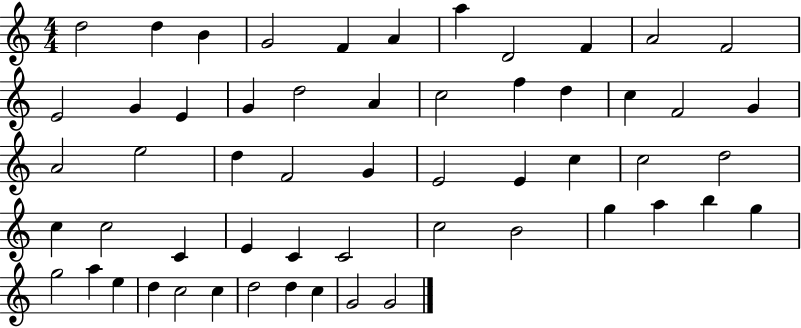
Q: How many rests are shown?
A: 0